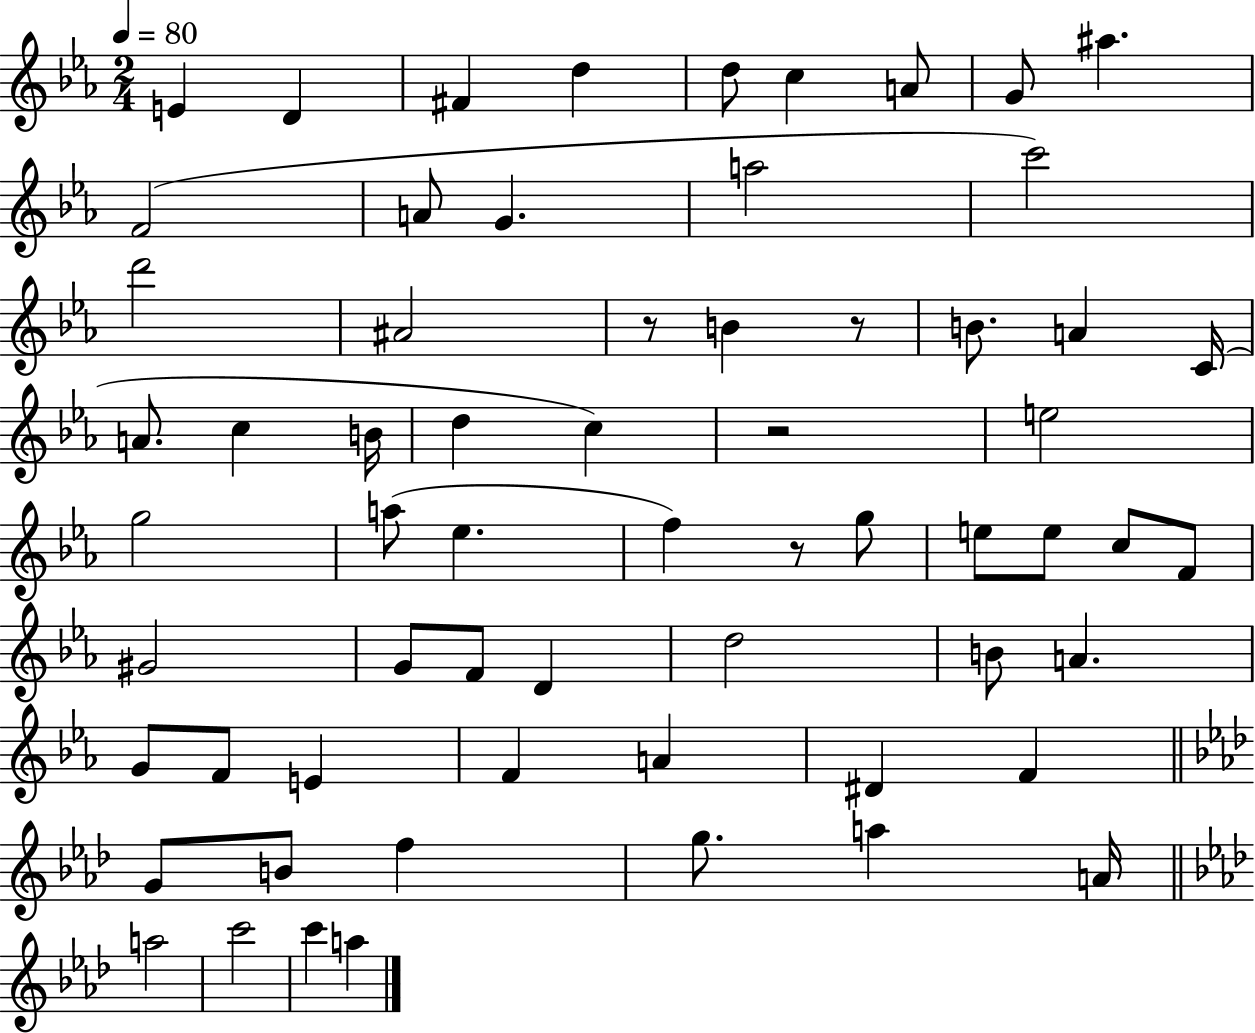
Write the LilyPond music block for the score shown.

{
  \clef treble
  \numericTimeSignature
  \time 2/4
  \key ees \major
  \tempo 4 = 80
  e'4 d'4 | fis'4 d''4 | d''8 c''4 a'8 | g'8 ais''4. | \break f'2( | a'8 g'4. | a''2 | c'''2) | \break d'''2 | ais'2 | r8 b'4 r8 | b'8. a'4 c'16( | \break a'8. c''4 b'16 | d''4 c''4) | r2 | e''2 | \break g''2 | a''8( ees''4. | f''4) r8 g''8 | e''8 e''8 c''8 f'8 | \break gis'2 | g'8 f'8 d'4 | d''2 | b'8 a'4. | \break g'8 f'8 e'4 | f'4 a'4 | dis'4 f'4 | \bar "||" \break \key aes \major g'8 b'8 f''4 | g''8. a''4 a'16 | \bar "||" \break \key aes \major a''2 | c'''2 | c'''4 a''4 | \bar "|."
}